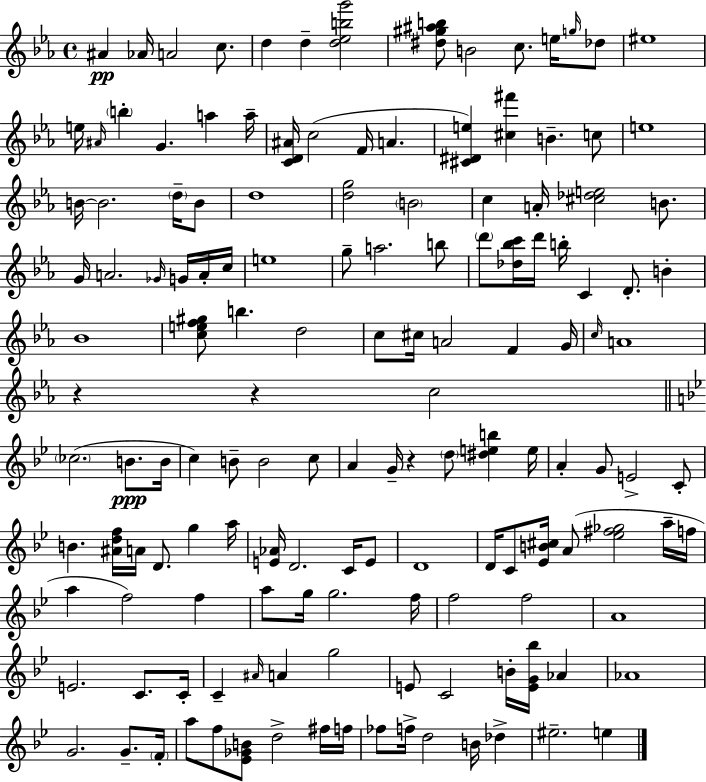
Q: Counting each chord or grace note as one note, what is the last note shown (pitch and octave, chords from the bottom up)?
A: E5